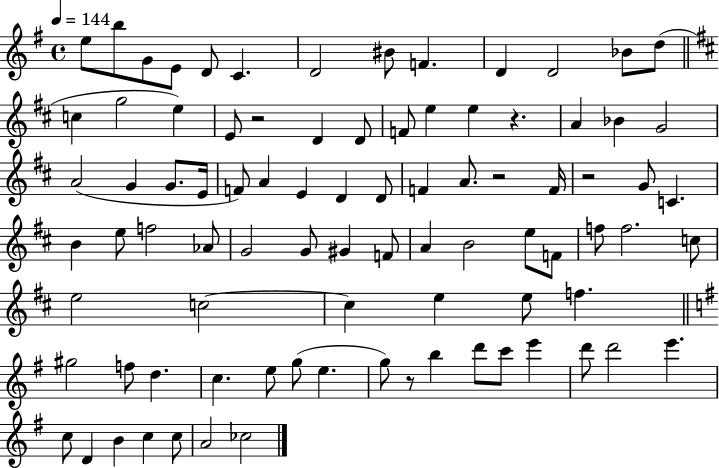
{
  \clef treble
  \time 4/4
  \defaultTimeSignature
  \key g \major
  \tempo 4 = 144
  e''8 b''8 g'8 e'8 d'8 c'4. | d'2 bis'8 f'4. | d'4 d'2 bes'8 d''8( | \bar "||" \break \key b \minor c''4 g''2 e''4) | e'8 r2 d'4 d'8 | f'8 e''4 e''4 r4. | a'4 bes'4 g'2 | \break a'2( g'4 g'8. e'16 | f'8) a'4 e'4 d'4 d'8 | f'4 a'8. r2 f'16 | r2 g'8 c'4. | \break b'4 e''8 f''2 aes'8 | g'2 g'8 gis'4 f'8 | a'4 b'2 e''8 f'8 | f''8 f''2. c''8 | \break e''2 c''2~ | c''4 e''4 e''8 f''4. | \bar "||" \break \key g \major gis''2 f''8 d''4. | c''4. e''8 g''8( e''4. | g''8) r8 b''4 d'''8 c'''8 e'''4 | d'''8 d'''2 e'''4. | \break c''8 d'4 b'4 c''4 c''8 | a'2 ces''2 | \bar "|."
}